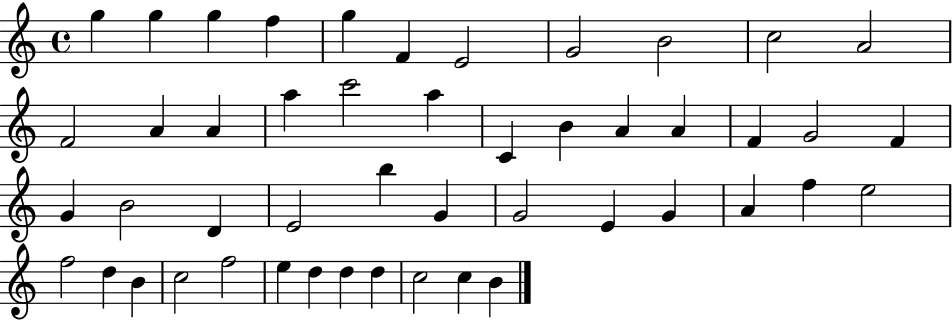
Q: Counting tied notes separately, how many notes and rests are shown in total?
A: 48